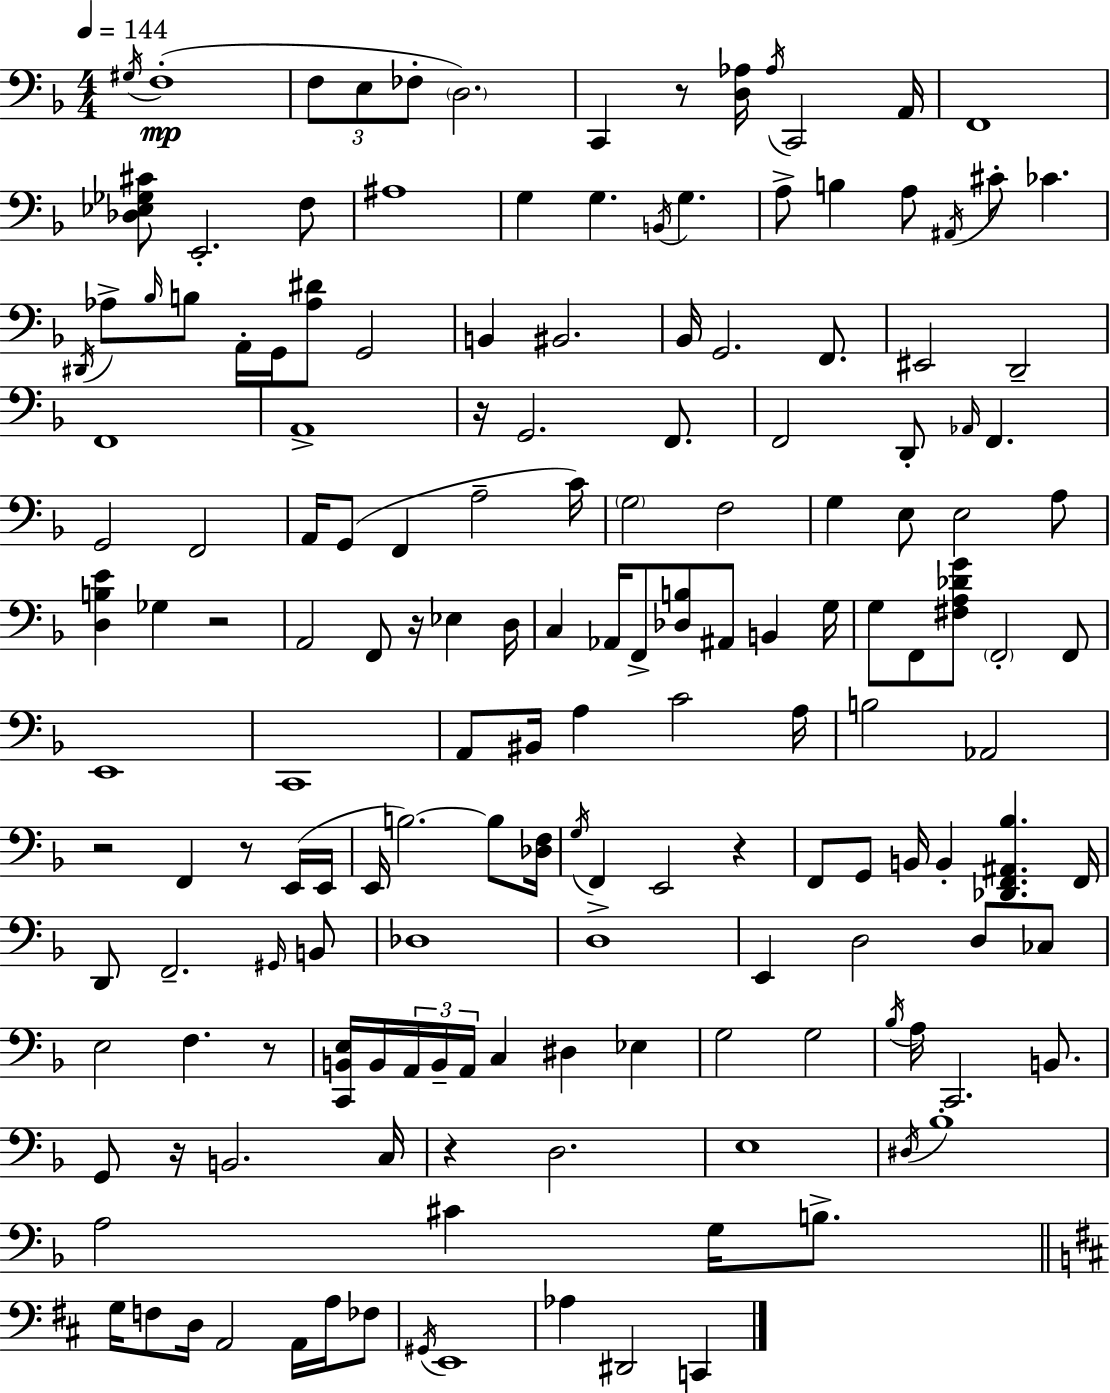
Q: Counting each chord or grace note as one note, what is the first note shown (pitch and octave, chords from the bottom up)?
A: G#3